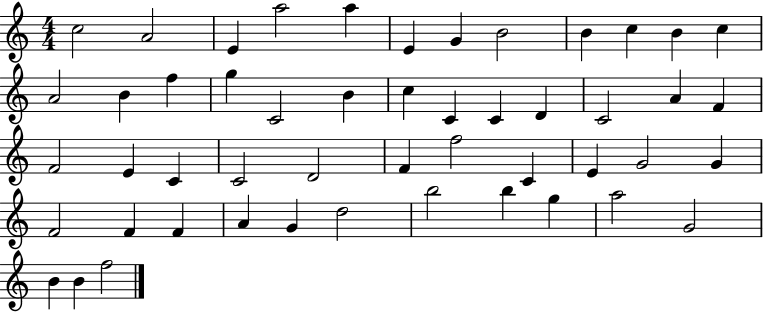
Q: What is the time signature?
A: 4/4